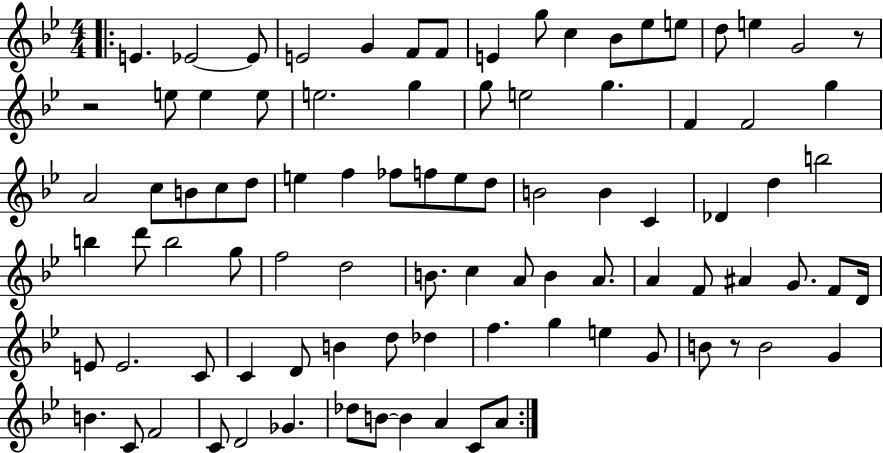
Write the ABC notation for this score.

X:1
T:
M:4/4
L:1/8
K:Bb
|: =E3 _E4- _E | =E4 G2 F F | =E2 g c2 B _e =e | d =e2 G4 z |
z4 =e =e2 =e | =e6 g2 | g =e4 g3 | F2 F4 g2 |
A4 c =B c d | =e2 f2 _f =f =e d | =B4 =B2 C2 | _D2 =d2 =b4 |
=b2 d' =b4 g | f4 d4 | =B3/2 c2 A =B2 A3/2 | A2 F ^A2 G3/2 F D/2 |
=E =E6 C | C2 D =B2 d _d2 | f3 g2 =e2 G | =B z =B4 G2 |
=B3 C F4 | C D4 _G3 | _d =B- =B2 A2 C A :|